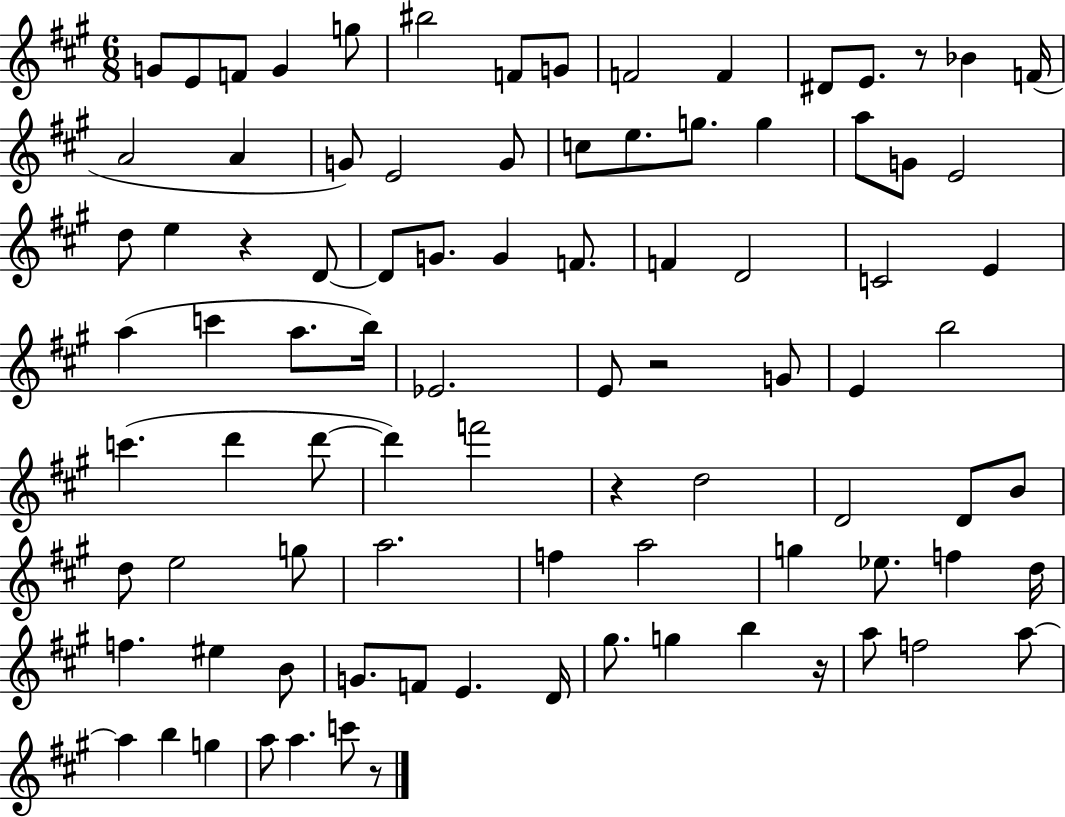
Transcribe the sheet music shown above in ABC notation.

X:1
T:
M:6/8
L:1/8
K:A
=G E =F =G2 =g | ^b4 =F =G | =F4 =F2 | ^D E3/2 z _B2 (=F/2 |
A4 A2 | =G) E4 =G | =c e3/2 =g3/2 =g2 | a =G E4 |
d e2 z2 D- | D =G3/2 =G2 =F3/2 | =F2 D4 | =C4 E2 |
(a2 =c'2 a3/2 b/2) | _E6 | E z4 =G | E2 b4 |
(=c'3 d'2 d'- | d'2) =f'4 | z2 d4 | D4 D B |
d e4 =g | a6 | =f2 a4 | =g2 _e3/2 =f2 d/2 |
=f3 ^e2 B | =G3/2 =F E3 D/2 | g3/2 =g2 b2 z/2 | a =f4 a- |
a2 b2 =g2 | a a3 =c' z |]